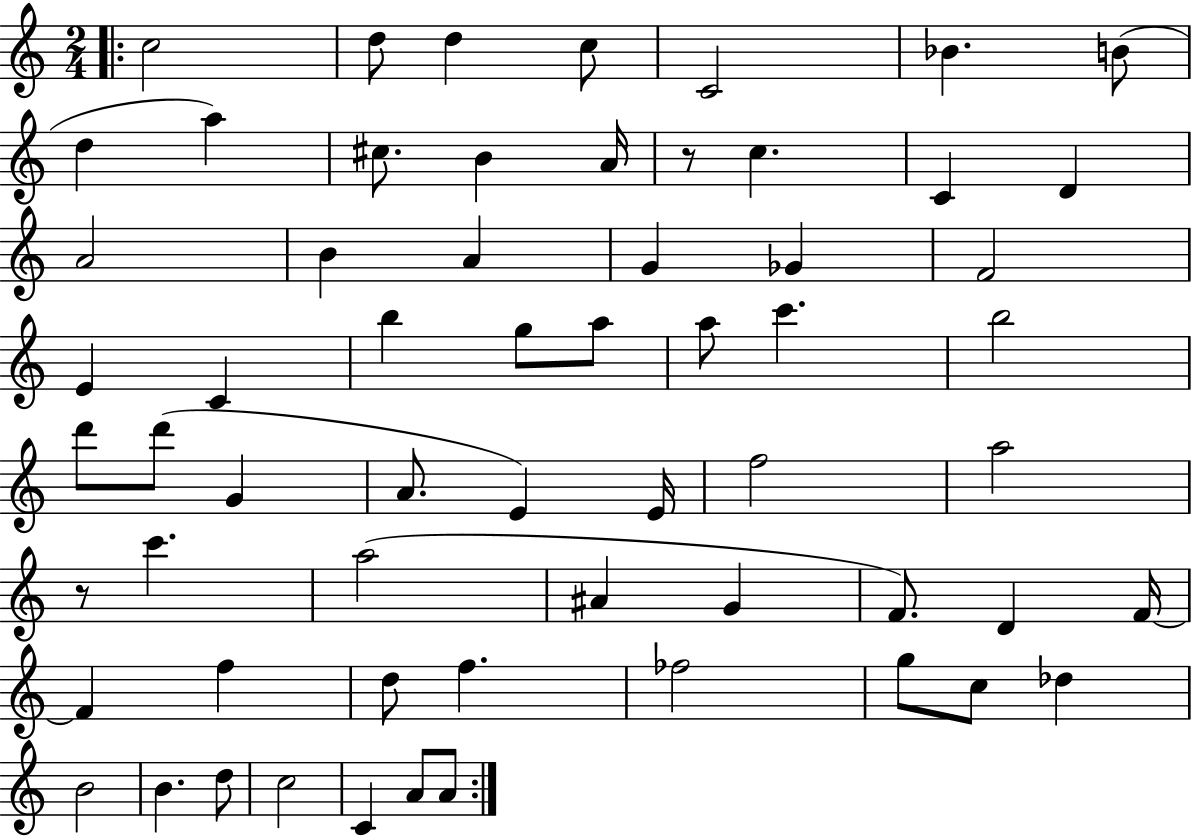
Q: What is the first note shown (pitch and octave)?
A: C5